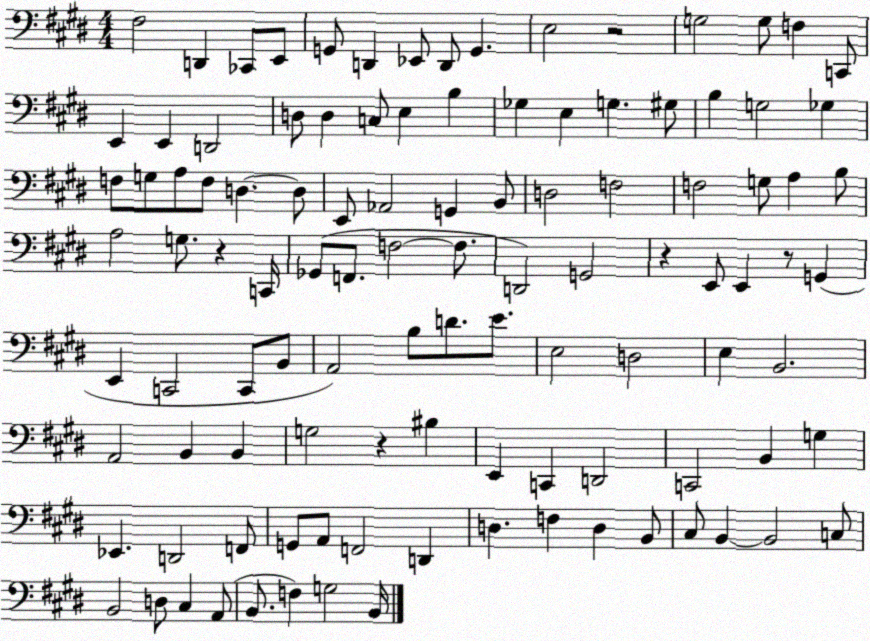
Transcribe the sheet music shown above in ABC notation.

X:1
T:
M:4/4
L:1/8
K:E clef=bass
F,4 =D,,2 _C,, E,, | =G,, =D,,2 _E,, =D,, =G,,3 | E,4 z4 | =G,4 =G, =F,2 =C,, |
E,,2 E,,2 =D,,4 | =D, =D,2 =C, E,2 B,2 | _G,2 E,2 =G,3 ^G, | B,2 =G,4 _G,2 |
=F, =G, A, =F, =D,3- =D, | E,, _A,,4 =G,,2 B,, | =D,4 =F,4 | =F,4 =G, A,2 B, |
A,4 =G,3/2 z2 =C,,/2 | (_G,, =F,,3/2 =F,4- =F,3/2 | =D,,4) =G,,4 | z2 E,, E,,2 z (=G,,2 |
E,,2 =C,,4 =C,, B,, | A,,4) B, =D3/2 E3/2 | E,4 =D,4 | E,2 B,,6 |
A,,4 B,,2 B,,2 | =G,4 z2 ^B,2 | E,,2 =C,,2 =D,,4 | =C,,4 B,,2 =G,2 |
_E,,3 =D,,4 =F,, | =G,, A,, =F,,4 =D,,2 | =D,3 =F,2 =D,2 B,, | C, B,,2- B,,4 =C, |
B,,4 =D, C,2 (A,, | B,,3/2 =F,2) =G,4 B,,/2 |]